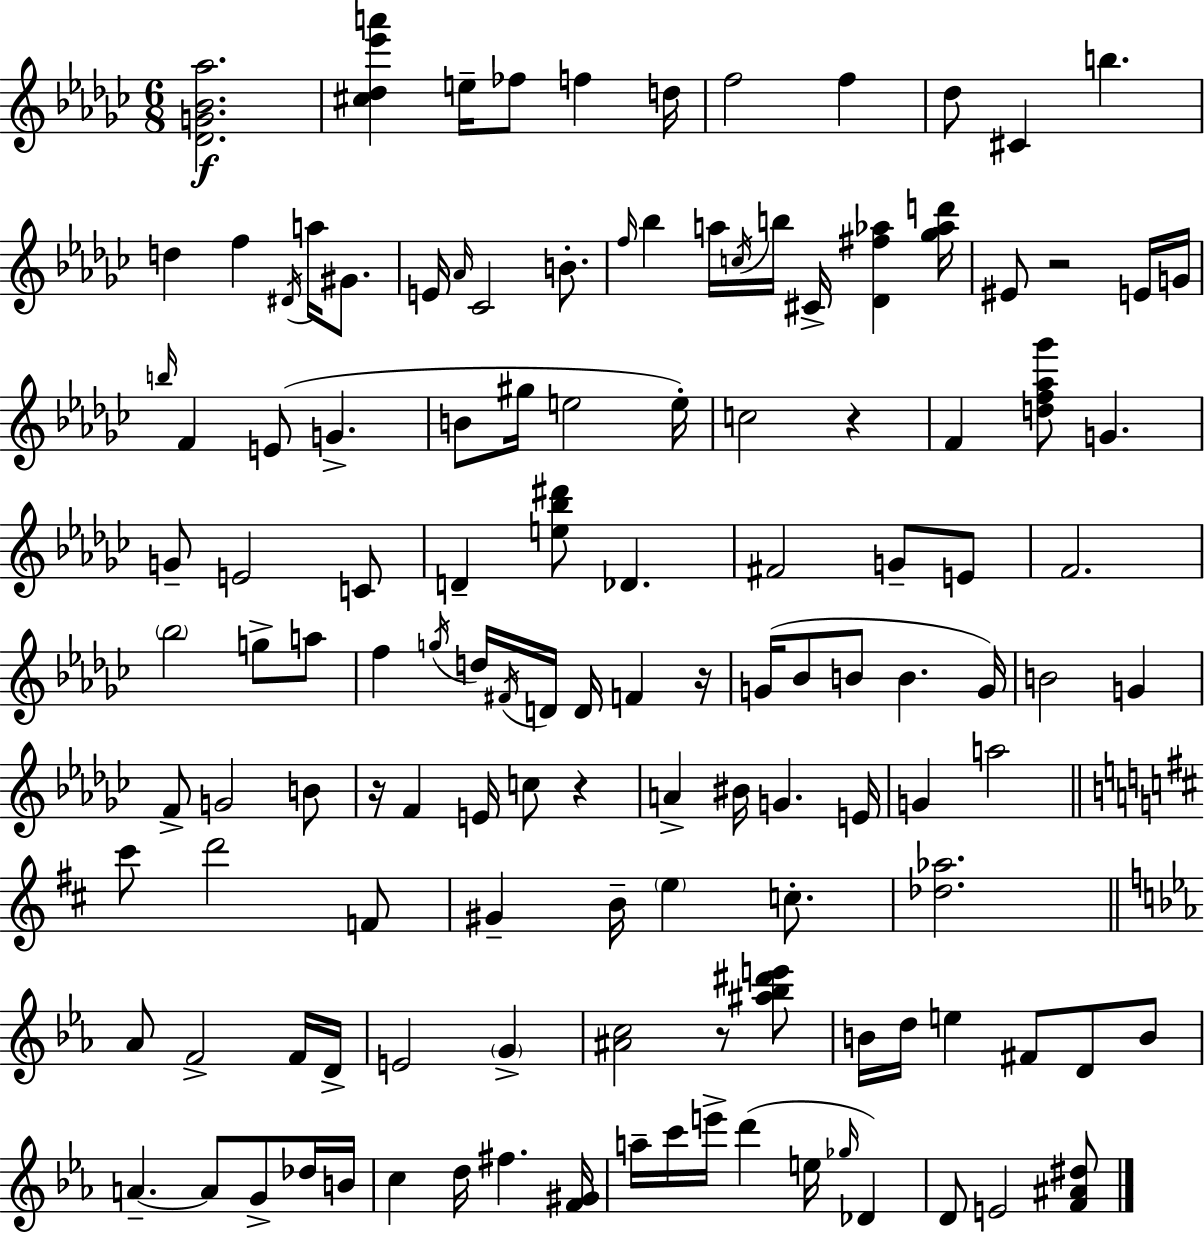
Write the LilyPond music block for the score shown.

{
  \clef treble
  \numericTimeSignature
  \time 6/8
  \key ees \minor
  <des' g' bes' aes''>2.\f | <cis'' des'' ees''' a'''>4 e''16-- fes''8 f''4 d''16 | f''2 f''4 | des''8 cis'4 b''4. | \break d''4 f''4 \acciaccatura { dis'16 } a''16 gis'8. | e'16 \grace { aes'16 } ces'2 b'8.-. | \grace { f''16 } bes''4 a''16 \acciaccatura { c''16 } b''16 cis'16-> <des' fis'' aes''>4 <ges'' aes'' d'''>16 | eis'8 r2 e'16 g'16 | \break \grace { b''16 } f'4 e'8( g'4.-> | b'8 gis''16 e''2 e''16-.) | c''2 r4 | f'4 <d'' f'' aes'' ges'''>8 g'4. | \break g'8-- e'2 c'8 | d'4-- <e'' bes'' dis'''>8 des'4. | fis'2 g'8-- e'8 | f'2. | \break \parenthesize bes''2 g''8-> a''8 | f''4 \acciaccatura { g''16 } d''16 \acciaccatura { fis'16 } d'16 d'16 f'4 r16 | g'16( bes'8 b'8 b'4. g'16) | b'2 g'4 | \break f'8-> g'2 b'8 | r16 f'4 e'16 c''8 r4 | a'4-> bis'16 g'4. e'16 | g'4 a''2 | \break \bar "||" \break \key b \minor cis'''8 d'''2 f'8 | gis'4-- b'16-- \parenthesize e''4 c''8.-. | <des'' aes''>2. | \bar "||" \break \key c \minor aes'8 f'2-> f'16 d'16-> | e'2 \parenthesize g'4-> | <ais' c''>2 r8 <ais'' bes'' dis''' e'''>8 | b'16 d''16 e''4 fis'8 d'8 b'8 | \break a'4.--~ a'8 g'8-> des''16 b'16 | c''4 d''16 fis''4. <f' gis'>16 | a''16-- c'''16 e'''16-> d'''4( e''16 \grace { ges''16 } des'4) | d'8 e'2 <f' ais' dis''>8 | \break \bar "|."
}